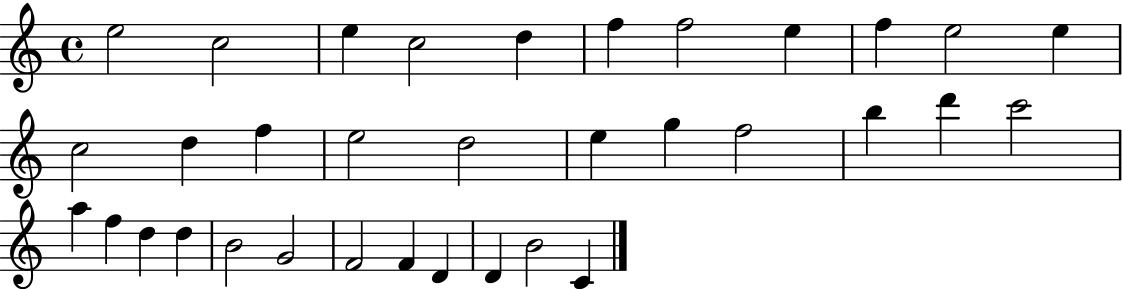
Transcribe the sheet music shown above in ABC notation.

X:1
T:
M:C
L:1/8
K:C
e4 c4 | e2 c4 d2 | f2 f4 e2 | f2 e4 e2 |
c4 d2 f2 | e4 d4 | e2 g2 f4 | b2 d'2 c'4 |
a2 f2 d2 d2 | B4 G4 | F4 F2 D2 | D2 B4 C2 |]